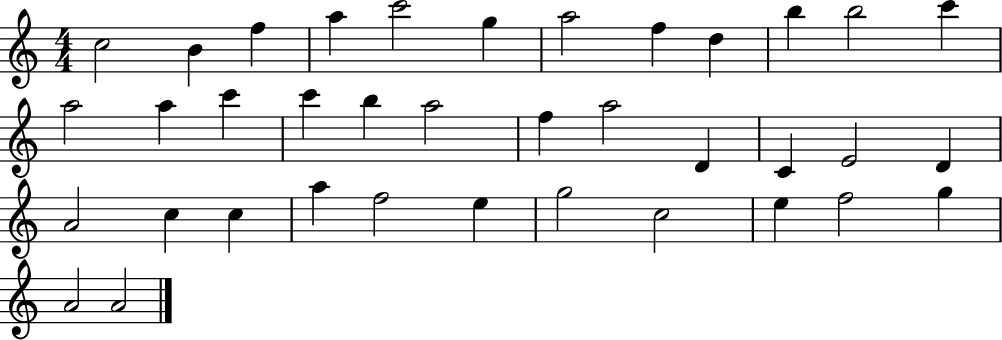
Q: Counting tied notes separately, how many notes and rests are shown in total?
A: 37